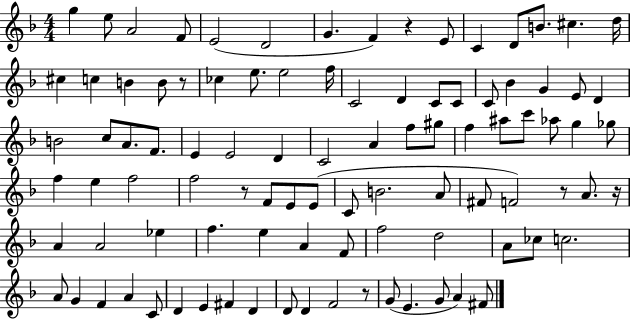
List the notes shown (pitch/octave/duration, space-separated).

G5/q E5/e A4/h F4/e E4/h D4/h G4/q. F4/q R/q E4/e C4/q D4/e B4/e. C#5/q. D5/s C#5/q C5/q B4/q B4/e R/e Cb5/q E5/e. E5/h F5/s C4/h D4/q C4/e C4/e C4/e Bb4/q G4/q E4/e D4/q B4/h C5/e A4/e. F4/e. E4/q E4/h D4/q C4/h A4/q F5/e G#5/e F5/q A#5/e C6/e Ab5/e G5/q Gb5/e F5/q E5/q F5/h F5/h R/e F4/e E4/e E4/e C4/e B4/h. A4/e F#4/e F4/h R/e A4/e. R/s A4/q A4/h Eb5/q F5/q. E5/q A4/q F4/e F5/h D5/h A4/e Cb5/e C5/h. A4/e G4/q F4/q A4/q C4/e D4/q E4/q F#4/q D4/q D4/e D4/q F4/h R/e G4/e E4/q. G4/e A4/q F#4/e